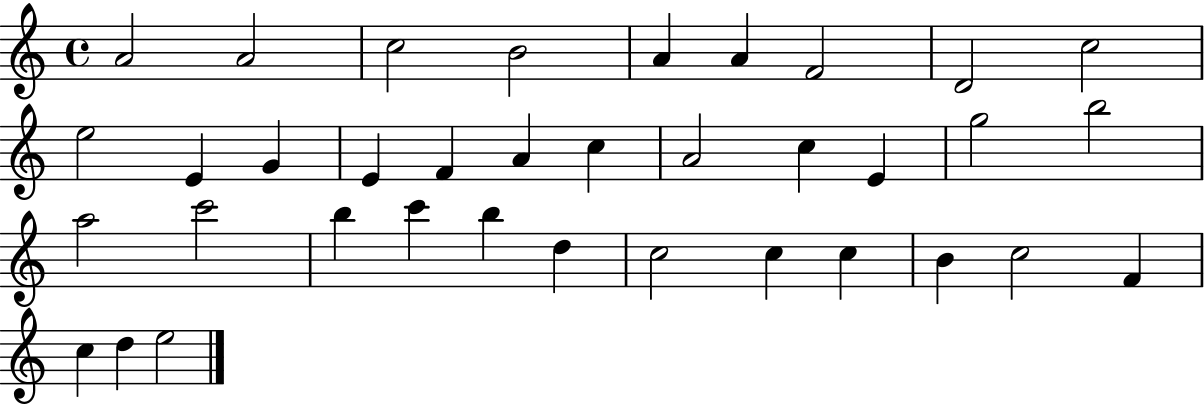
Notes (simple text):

A4/h A4/h C5/h B4/h A4/q A4/q F4/h D4/h C5/h E5/h E4/q G4/q E4/q F4/q A4/q C5/q A4/h C5/q E4/q G5/h B5/h A5/h C6/h B5/q C6/q B5/q D5/q C5/h C5/q C5/q B4/q C5/h F4/q C5/q D5/q E5/h